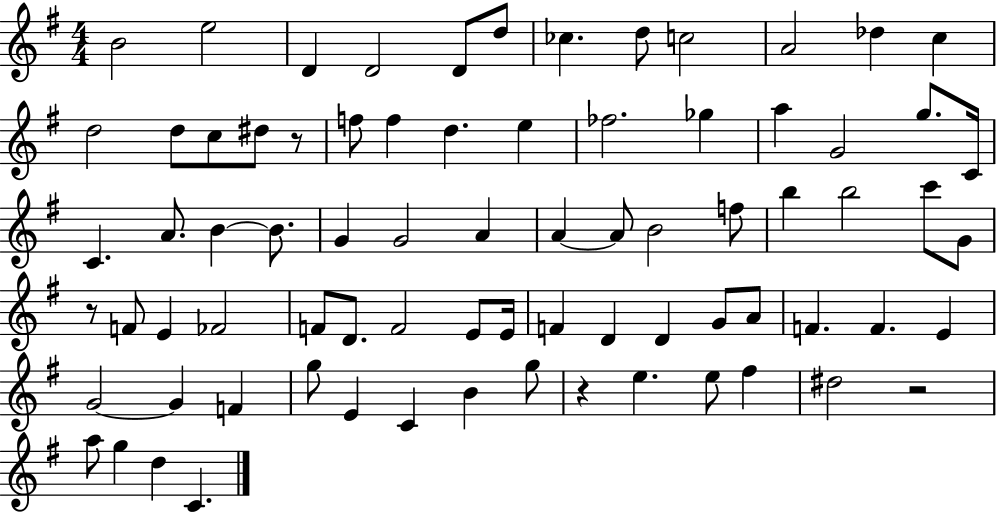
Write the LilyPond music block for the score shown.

{
  \clef treble
  \numericTimeSignature
  \time 4/4
  \key g \major
  b'2 e''2 | d'4 d'2 d'8 d''8 | ces''4. d''8 c''2 | a'2 des''4 c''4 | \break d''2 d''8 c''8 dis''8 r8 | f''8 f''4 d''4. e''4 | fes''2. ges''4 | a''4 g'2 g''8. c'16 | \break c'4. a'8. b'4~ b'8. | g'4 g'2 a'4 | a'4~ a'8 b'2 f''8 | b''4 b''2 c'''8 g'8 | \break r8 f'8 e'4 fes'2 | f'8 d'8. f'2 e'8 e'16 | f'4 d'4 d'4 g'8 a'8 | f'4. f'4. e'4 | \break g'2~ g'4 f'4 | g''8 e'4 c'4 b'4 g''8 | r4 e''4. e''8 fis''4 | dis''2 r2 | \break a''8 g''4 d''4 c'4. | \bar "|."
}